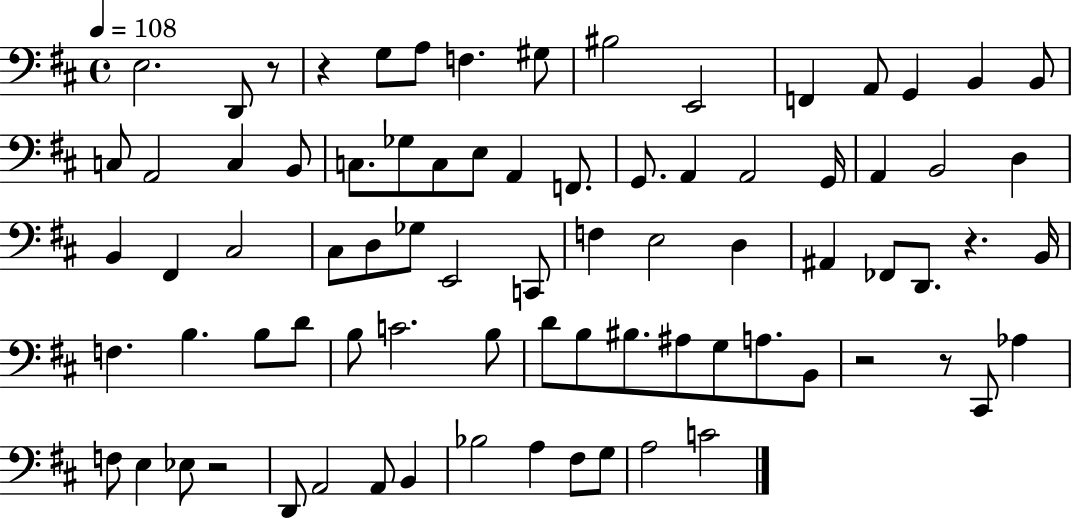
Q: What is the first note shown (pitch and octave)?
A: E3